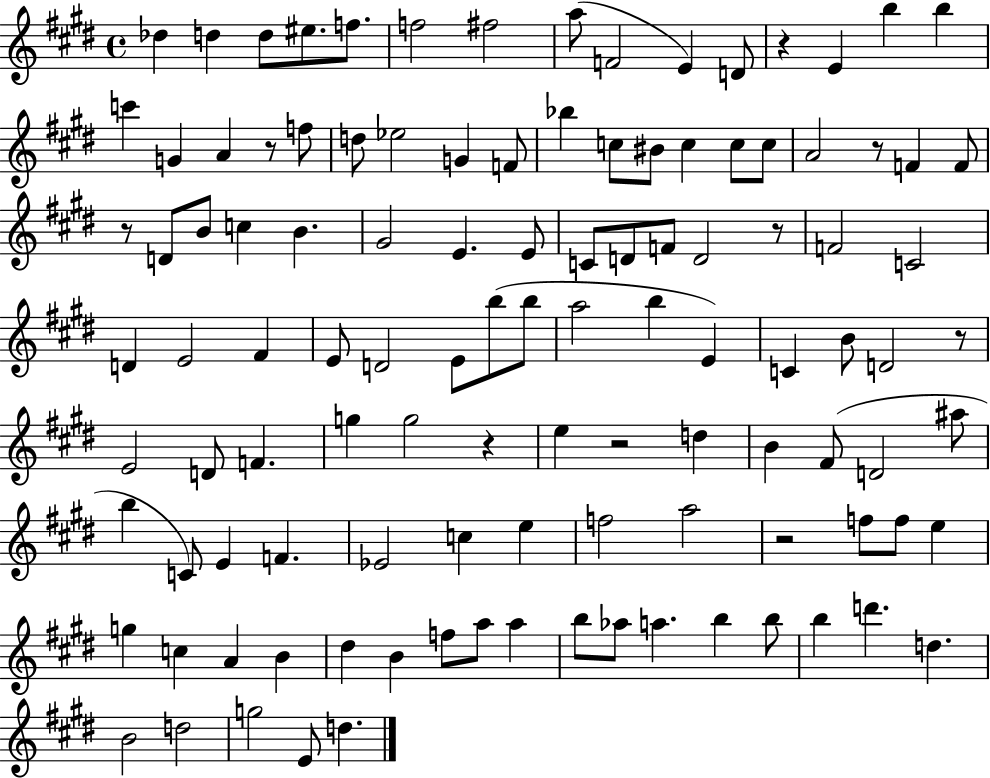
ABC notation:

X:1
T:
M:C
L:1/8
K:E
_d2 =d2 =d ^e3/2 =f3/2 | =f4 ^f4 | (a =F4 E2) =D | z2 E2 b2 b2 |
=c'2 =G2 A2 z =f | =d _e4 =G2 =F | _b2 =c ^B =c2 =c =c | A4 z =F2 =F |
z =D B =c2 B3 | G4 E3 E | =C =D =F =D4 z | =F4 =C4 |
=D2 E4 F2 | E =D4 E (b b | a4 b2 E2) | =C2 B =D4 z |
E4 =D =F3 | =g2 =g4 z2 | e2 z4 =d2 | B2 (F =D4 ^a |
b2 =C) E2 =F3 | _E4 =c2 =e2 | =f4 a4 | z4 =f =f e2 |
=g2 =c2 A2 B2 | d2 B2 =f a a2 | b _a =a3 b2 b | b2 =d'3 =d3 |
B4 =d4 | =g4 E =d3 |]